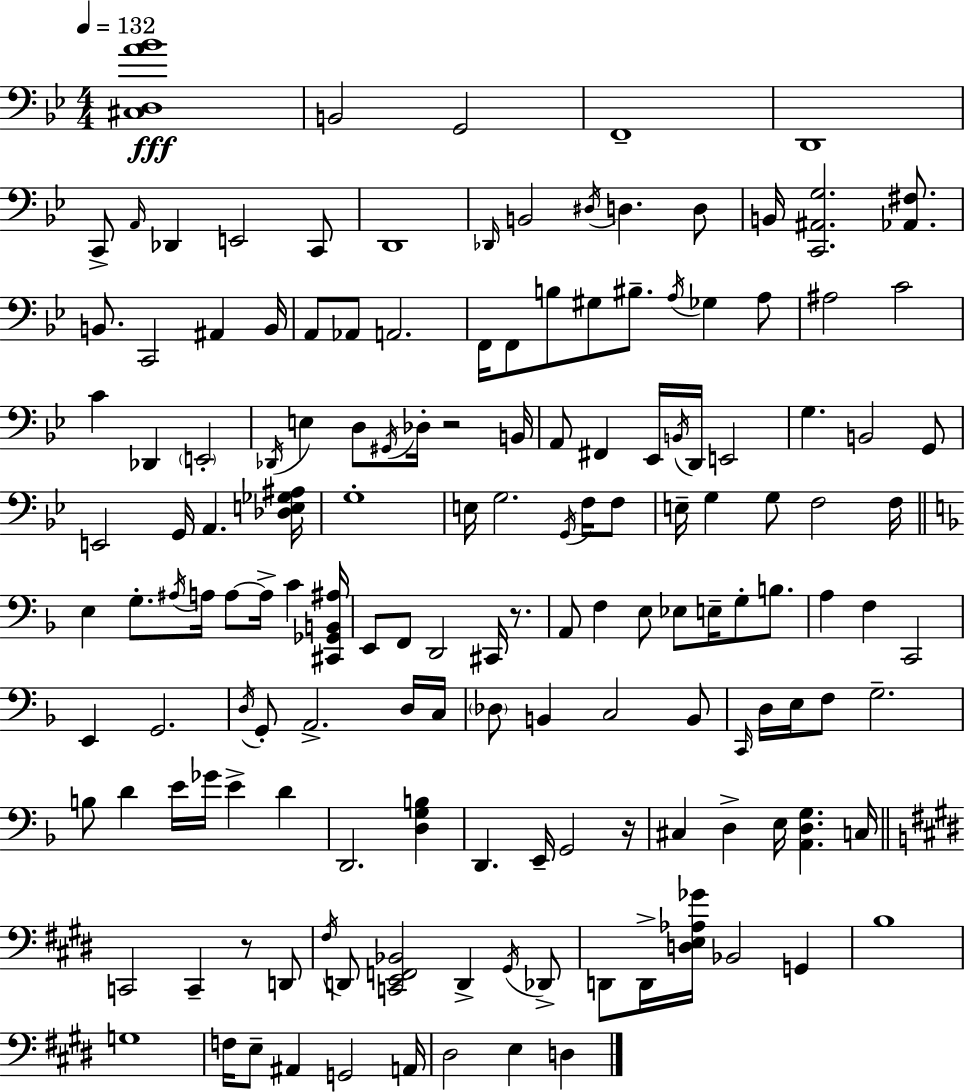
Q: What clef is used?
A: bass